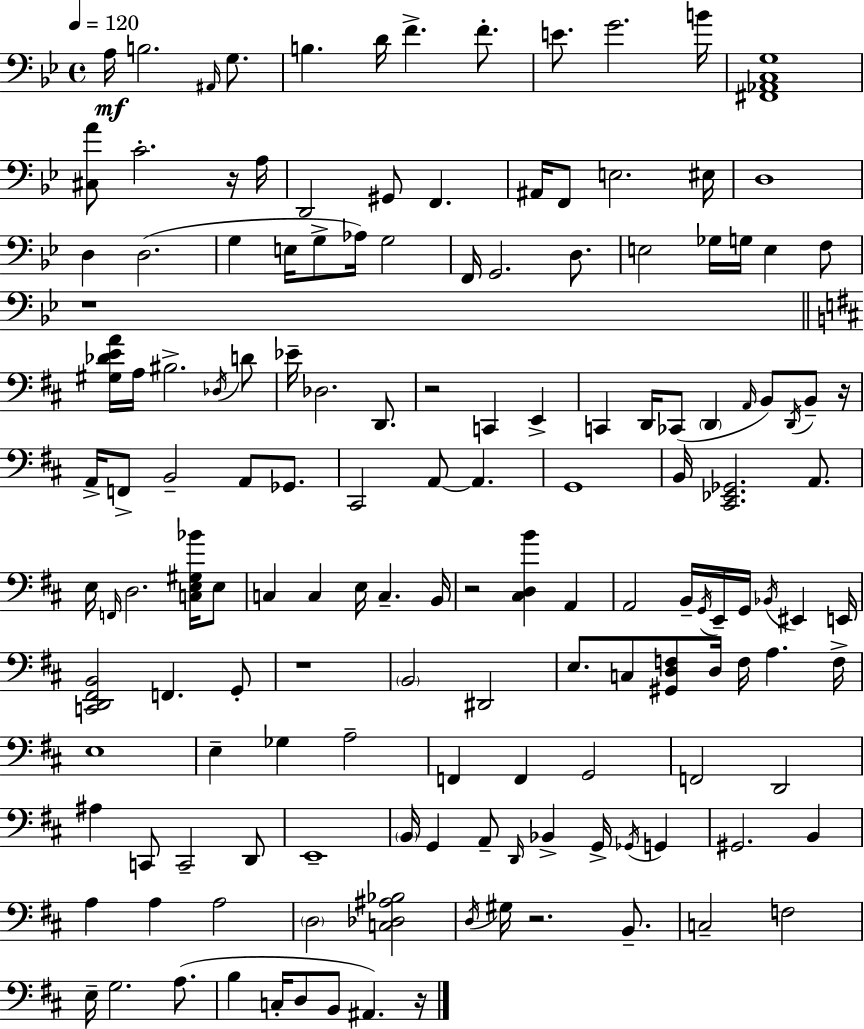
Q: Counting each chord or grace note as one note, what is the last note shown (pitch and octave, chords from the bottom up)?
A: A#2